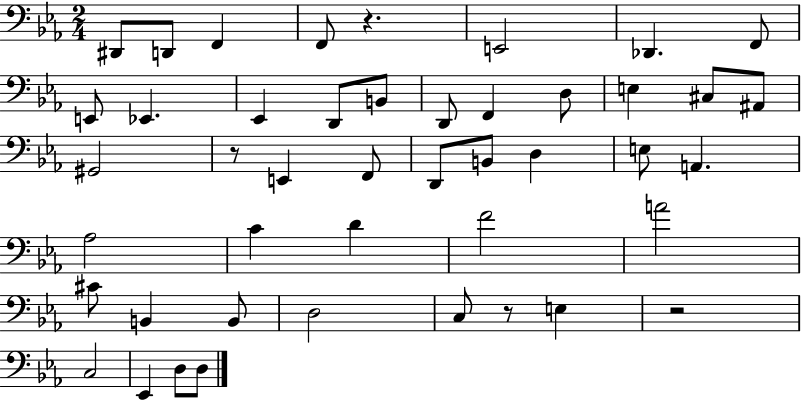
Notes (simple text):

D#2/e D2/e F2/q F2/e R/q. E2/h Db2/q. F2/e E2/e Eb2/q. Eb2/q D2/e B2/e D2/e F2/q D3/e E3/q C#3/e A#2/e G#2/h R/e E2/q F2/e D2/e B2/e D3/q E3/e A2/q. Ab3/h C4/q D4/q F4/h A4/h C#4/e B2/q B2/e D3/h C3/e R/e E3/q R/h C3/h Eb2/q D3/e D3/e